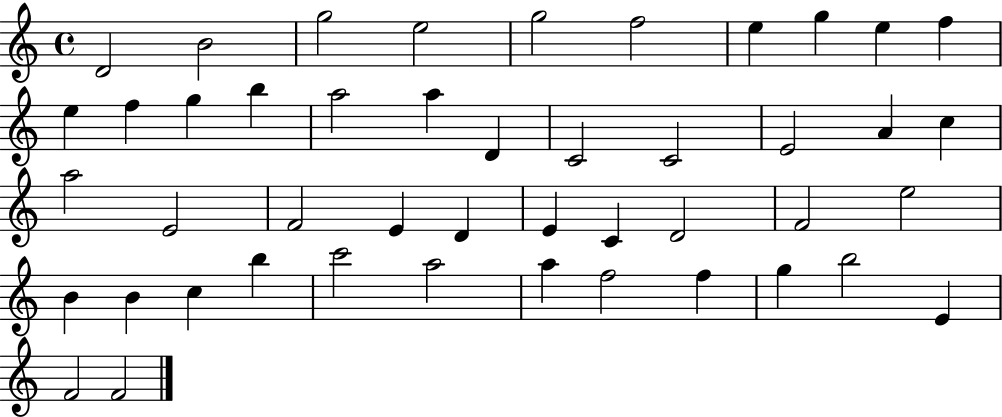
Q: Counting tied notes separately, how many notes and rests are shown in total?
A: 46